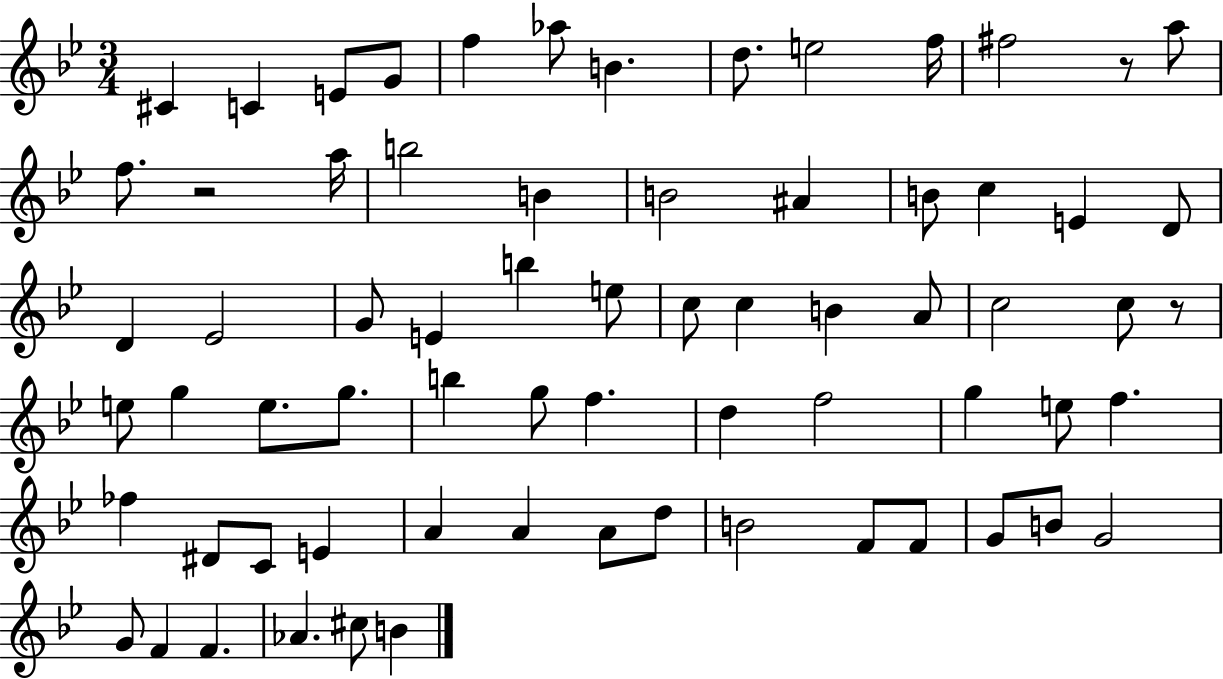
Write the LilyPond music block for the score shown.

{
  \clef treble
  \numericTimeSignature
  \time 3/4
  \key bes \major
  cis'4 c'4 e'8 g'8 | f''4 aes''8 b'4. | d''8. e''2 f''16 | fis''2 r8 a''8 | \break f''8. r2 a''16 | b''2 b'4 | b'2 ais'4 | b'8 c''4 e'4 d'8 | \break d'4 ees'2 | g'8 e'4 b''4 e''8 | c''8 c''4 b'4 a'8 | c''2 c''8 r8 | \break e''8 g''4 e''8. g''8. | b''4 g''8 f''4. | d''4 f''2 | g''4 e''8 f''4. | \break fes''4 dis'8 c'8 e'4 | a'4 a'4 a'8 d''8 | b'2 f'8 f'8 | g'8 b'8 g'2 | \break g'8 f'4 f'4. | aes'4. cis''8 b'4 | \bar "|."
}